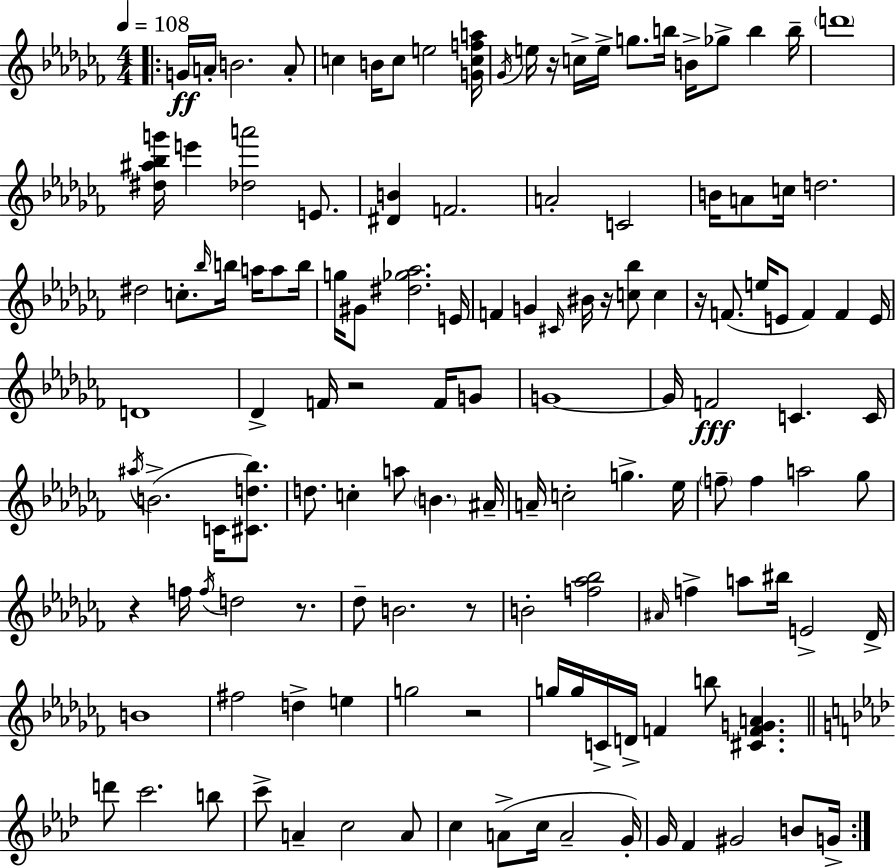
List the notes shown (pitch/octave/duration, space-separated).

G4/s A4/s B4/h. A4/e C5/q B4/s C5/e E5/h [G4,C5,F5,A5]/s {Gb4/s} E5/s R/s C5/s E5/s G5/e. B5/s B4/s Gb5/e B5/q B5/s D6/w [D#5,A#5,Bb5,G6]/s E6/q [Db5,A6]/h E4/e. [D#4,B4]/q F4/h. A4/h C4/h B4/s A4/e C5/s D5/h. D#5/h C5/e. {Bb5/s} B5/s A5/s A5/e B5/s G5/s G#4/e [D#5,Gb5,Ab5]/h. E4/s F4/q G4/q {C#4/s} B#4/s R/s [C5,Bb5]/e C5/q R/s F4/e. E5/s E4/e F4/q F4/q E4/s D4/w Db4/q F4/s R/h F4/s G4/e G4/w G4/s F4/h C4/q. C4/s {A#5/s} B4/h. C4/s [C#4,D5,Bb5]/e. D5/e. C5/q A5/e B4/q. A#4/s A4/s C5/h G5/q. Eb5/s F5/e F5/q A5/h Gb5/e R/q F5/s {F5/s} D5/h R/e. Db5/e B4/h. R/e B4/h [F5,Ab5,Bb5]/h {A#4/s} F5/q A5/e B#5/s E4/h Db4/s B4/w F#5/h D5/q E5/q G5/h R/h G5/s G5/s C4/s D4/s F4/q B5/e [C#4,F4,G4,A4]/q. D6/e C6/h. B5/e C6/e A4/q C5/h A4/e C5/q A4/e C5/s A4/h G4/s G4/s F4/q G#4/h B4/e G4/s